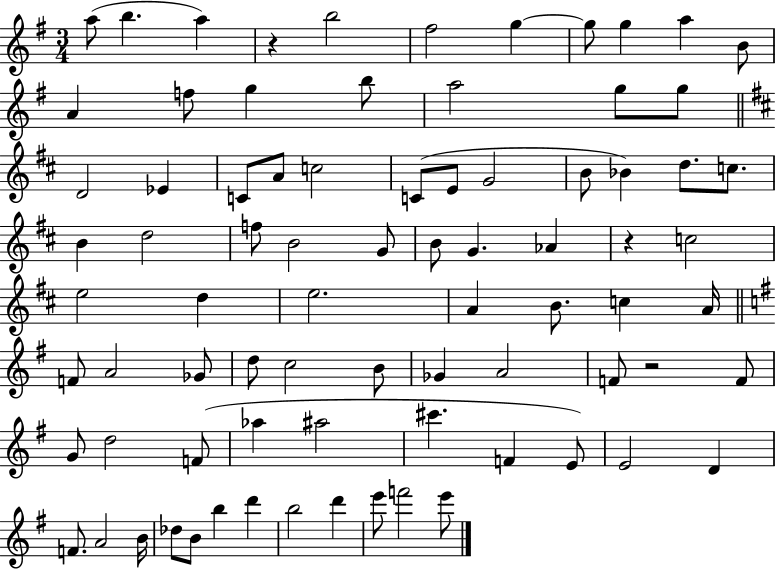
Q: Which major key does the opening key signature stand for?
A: G major